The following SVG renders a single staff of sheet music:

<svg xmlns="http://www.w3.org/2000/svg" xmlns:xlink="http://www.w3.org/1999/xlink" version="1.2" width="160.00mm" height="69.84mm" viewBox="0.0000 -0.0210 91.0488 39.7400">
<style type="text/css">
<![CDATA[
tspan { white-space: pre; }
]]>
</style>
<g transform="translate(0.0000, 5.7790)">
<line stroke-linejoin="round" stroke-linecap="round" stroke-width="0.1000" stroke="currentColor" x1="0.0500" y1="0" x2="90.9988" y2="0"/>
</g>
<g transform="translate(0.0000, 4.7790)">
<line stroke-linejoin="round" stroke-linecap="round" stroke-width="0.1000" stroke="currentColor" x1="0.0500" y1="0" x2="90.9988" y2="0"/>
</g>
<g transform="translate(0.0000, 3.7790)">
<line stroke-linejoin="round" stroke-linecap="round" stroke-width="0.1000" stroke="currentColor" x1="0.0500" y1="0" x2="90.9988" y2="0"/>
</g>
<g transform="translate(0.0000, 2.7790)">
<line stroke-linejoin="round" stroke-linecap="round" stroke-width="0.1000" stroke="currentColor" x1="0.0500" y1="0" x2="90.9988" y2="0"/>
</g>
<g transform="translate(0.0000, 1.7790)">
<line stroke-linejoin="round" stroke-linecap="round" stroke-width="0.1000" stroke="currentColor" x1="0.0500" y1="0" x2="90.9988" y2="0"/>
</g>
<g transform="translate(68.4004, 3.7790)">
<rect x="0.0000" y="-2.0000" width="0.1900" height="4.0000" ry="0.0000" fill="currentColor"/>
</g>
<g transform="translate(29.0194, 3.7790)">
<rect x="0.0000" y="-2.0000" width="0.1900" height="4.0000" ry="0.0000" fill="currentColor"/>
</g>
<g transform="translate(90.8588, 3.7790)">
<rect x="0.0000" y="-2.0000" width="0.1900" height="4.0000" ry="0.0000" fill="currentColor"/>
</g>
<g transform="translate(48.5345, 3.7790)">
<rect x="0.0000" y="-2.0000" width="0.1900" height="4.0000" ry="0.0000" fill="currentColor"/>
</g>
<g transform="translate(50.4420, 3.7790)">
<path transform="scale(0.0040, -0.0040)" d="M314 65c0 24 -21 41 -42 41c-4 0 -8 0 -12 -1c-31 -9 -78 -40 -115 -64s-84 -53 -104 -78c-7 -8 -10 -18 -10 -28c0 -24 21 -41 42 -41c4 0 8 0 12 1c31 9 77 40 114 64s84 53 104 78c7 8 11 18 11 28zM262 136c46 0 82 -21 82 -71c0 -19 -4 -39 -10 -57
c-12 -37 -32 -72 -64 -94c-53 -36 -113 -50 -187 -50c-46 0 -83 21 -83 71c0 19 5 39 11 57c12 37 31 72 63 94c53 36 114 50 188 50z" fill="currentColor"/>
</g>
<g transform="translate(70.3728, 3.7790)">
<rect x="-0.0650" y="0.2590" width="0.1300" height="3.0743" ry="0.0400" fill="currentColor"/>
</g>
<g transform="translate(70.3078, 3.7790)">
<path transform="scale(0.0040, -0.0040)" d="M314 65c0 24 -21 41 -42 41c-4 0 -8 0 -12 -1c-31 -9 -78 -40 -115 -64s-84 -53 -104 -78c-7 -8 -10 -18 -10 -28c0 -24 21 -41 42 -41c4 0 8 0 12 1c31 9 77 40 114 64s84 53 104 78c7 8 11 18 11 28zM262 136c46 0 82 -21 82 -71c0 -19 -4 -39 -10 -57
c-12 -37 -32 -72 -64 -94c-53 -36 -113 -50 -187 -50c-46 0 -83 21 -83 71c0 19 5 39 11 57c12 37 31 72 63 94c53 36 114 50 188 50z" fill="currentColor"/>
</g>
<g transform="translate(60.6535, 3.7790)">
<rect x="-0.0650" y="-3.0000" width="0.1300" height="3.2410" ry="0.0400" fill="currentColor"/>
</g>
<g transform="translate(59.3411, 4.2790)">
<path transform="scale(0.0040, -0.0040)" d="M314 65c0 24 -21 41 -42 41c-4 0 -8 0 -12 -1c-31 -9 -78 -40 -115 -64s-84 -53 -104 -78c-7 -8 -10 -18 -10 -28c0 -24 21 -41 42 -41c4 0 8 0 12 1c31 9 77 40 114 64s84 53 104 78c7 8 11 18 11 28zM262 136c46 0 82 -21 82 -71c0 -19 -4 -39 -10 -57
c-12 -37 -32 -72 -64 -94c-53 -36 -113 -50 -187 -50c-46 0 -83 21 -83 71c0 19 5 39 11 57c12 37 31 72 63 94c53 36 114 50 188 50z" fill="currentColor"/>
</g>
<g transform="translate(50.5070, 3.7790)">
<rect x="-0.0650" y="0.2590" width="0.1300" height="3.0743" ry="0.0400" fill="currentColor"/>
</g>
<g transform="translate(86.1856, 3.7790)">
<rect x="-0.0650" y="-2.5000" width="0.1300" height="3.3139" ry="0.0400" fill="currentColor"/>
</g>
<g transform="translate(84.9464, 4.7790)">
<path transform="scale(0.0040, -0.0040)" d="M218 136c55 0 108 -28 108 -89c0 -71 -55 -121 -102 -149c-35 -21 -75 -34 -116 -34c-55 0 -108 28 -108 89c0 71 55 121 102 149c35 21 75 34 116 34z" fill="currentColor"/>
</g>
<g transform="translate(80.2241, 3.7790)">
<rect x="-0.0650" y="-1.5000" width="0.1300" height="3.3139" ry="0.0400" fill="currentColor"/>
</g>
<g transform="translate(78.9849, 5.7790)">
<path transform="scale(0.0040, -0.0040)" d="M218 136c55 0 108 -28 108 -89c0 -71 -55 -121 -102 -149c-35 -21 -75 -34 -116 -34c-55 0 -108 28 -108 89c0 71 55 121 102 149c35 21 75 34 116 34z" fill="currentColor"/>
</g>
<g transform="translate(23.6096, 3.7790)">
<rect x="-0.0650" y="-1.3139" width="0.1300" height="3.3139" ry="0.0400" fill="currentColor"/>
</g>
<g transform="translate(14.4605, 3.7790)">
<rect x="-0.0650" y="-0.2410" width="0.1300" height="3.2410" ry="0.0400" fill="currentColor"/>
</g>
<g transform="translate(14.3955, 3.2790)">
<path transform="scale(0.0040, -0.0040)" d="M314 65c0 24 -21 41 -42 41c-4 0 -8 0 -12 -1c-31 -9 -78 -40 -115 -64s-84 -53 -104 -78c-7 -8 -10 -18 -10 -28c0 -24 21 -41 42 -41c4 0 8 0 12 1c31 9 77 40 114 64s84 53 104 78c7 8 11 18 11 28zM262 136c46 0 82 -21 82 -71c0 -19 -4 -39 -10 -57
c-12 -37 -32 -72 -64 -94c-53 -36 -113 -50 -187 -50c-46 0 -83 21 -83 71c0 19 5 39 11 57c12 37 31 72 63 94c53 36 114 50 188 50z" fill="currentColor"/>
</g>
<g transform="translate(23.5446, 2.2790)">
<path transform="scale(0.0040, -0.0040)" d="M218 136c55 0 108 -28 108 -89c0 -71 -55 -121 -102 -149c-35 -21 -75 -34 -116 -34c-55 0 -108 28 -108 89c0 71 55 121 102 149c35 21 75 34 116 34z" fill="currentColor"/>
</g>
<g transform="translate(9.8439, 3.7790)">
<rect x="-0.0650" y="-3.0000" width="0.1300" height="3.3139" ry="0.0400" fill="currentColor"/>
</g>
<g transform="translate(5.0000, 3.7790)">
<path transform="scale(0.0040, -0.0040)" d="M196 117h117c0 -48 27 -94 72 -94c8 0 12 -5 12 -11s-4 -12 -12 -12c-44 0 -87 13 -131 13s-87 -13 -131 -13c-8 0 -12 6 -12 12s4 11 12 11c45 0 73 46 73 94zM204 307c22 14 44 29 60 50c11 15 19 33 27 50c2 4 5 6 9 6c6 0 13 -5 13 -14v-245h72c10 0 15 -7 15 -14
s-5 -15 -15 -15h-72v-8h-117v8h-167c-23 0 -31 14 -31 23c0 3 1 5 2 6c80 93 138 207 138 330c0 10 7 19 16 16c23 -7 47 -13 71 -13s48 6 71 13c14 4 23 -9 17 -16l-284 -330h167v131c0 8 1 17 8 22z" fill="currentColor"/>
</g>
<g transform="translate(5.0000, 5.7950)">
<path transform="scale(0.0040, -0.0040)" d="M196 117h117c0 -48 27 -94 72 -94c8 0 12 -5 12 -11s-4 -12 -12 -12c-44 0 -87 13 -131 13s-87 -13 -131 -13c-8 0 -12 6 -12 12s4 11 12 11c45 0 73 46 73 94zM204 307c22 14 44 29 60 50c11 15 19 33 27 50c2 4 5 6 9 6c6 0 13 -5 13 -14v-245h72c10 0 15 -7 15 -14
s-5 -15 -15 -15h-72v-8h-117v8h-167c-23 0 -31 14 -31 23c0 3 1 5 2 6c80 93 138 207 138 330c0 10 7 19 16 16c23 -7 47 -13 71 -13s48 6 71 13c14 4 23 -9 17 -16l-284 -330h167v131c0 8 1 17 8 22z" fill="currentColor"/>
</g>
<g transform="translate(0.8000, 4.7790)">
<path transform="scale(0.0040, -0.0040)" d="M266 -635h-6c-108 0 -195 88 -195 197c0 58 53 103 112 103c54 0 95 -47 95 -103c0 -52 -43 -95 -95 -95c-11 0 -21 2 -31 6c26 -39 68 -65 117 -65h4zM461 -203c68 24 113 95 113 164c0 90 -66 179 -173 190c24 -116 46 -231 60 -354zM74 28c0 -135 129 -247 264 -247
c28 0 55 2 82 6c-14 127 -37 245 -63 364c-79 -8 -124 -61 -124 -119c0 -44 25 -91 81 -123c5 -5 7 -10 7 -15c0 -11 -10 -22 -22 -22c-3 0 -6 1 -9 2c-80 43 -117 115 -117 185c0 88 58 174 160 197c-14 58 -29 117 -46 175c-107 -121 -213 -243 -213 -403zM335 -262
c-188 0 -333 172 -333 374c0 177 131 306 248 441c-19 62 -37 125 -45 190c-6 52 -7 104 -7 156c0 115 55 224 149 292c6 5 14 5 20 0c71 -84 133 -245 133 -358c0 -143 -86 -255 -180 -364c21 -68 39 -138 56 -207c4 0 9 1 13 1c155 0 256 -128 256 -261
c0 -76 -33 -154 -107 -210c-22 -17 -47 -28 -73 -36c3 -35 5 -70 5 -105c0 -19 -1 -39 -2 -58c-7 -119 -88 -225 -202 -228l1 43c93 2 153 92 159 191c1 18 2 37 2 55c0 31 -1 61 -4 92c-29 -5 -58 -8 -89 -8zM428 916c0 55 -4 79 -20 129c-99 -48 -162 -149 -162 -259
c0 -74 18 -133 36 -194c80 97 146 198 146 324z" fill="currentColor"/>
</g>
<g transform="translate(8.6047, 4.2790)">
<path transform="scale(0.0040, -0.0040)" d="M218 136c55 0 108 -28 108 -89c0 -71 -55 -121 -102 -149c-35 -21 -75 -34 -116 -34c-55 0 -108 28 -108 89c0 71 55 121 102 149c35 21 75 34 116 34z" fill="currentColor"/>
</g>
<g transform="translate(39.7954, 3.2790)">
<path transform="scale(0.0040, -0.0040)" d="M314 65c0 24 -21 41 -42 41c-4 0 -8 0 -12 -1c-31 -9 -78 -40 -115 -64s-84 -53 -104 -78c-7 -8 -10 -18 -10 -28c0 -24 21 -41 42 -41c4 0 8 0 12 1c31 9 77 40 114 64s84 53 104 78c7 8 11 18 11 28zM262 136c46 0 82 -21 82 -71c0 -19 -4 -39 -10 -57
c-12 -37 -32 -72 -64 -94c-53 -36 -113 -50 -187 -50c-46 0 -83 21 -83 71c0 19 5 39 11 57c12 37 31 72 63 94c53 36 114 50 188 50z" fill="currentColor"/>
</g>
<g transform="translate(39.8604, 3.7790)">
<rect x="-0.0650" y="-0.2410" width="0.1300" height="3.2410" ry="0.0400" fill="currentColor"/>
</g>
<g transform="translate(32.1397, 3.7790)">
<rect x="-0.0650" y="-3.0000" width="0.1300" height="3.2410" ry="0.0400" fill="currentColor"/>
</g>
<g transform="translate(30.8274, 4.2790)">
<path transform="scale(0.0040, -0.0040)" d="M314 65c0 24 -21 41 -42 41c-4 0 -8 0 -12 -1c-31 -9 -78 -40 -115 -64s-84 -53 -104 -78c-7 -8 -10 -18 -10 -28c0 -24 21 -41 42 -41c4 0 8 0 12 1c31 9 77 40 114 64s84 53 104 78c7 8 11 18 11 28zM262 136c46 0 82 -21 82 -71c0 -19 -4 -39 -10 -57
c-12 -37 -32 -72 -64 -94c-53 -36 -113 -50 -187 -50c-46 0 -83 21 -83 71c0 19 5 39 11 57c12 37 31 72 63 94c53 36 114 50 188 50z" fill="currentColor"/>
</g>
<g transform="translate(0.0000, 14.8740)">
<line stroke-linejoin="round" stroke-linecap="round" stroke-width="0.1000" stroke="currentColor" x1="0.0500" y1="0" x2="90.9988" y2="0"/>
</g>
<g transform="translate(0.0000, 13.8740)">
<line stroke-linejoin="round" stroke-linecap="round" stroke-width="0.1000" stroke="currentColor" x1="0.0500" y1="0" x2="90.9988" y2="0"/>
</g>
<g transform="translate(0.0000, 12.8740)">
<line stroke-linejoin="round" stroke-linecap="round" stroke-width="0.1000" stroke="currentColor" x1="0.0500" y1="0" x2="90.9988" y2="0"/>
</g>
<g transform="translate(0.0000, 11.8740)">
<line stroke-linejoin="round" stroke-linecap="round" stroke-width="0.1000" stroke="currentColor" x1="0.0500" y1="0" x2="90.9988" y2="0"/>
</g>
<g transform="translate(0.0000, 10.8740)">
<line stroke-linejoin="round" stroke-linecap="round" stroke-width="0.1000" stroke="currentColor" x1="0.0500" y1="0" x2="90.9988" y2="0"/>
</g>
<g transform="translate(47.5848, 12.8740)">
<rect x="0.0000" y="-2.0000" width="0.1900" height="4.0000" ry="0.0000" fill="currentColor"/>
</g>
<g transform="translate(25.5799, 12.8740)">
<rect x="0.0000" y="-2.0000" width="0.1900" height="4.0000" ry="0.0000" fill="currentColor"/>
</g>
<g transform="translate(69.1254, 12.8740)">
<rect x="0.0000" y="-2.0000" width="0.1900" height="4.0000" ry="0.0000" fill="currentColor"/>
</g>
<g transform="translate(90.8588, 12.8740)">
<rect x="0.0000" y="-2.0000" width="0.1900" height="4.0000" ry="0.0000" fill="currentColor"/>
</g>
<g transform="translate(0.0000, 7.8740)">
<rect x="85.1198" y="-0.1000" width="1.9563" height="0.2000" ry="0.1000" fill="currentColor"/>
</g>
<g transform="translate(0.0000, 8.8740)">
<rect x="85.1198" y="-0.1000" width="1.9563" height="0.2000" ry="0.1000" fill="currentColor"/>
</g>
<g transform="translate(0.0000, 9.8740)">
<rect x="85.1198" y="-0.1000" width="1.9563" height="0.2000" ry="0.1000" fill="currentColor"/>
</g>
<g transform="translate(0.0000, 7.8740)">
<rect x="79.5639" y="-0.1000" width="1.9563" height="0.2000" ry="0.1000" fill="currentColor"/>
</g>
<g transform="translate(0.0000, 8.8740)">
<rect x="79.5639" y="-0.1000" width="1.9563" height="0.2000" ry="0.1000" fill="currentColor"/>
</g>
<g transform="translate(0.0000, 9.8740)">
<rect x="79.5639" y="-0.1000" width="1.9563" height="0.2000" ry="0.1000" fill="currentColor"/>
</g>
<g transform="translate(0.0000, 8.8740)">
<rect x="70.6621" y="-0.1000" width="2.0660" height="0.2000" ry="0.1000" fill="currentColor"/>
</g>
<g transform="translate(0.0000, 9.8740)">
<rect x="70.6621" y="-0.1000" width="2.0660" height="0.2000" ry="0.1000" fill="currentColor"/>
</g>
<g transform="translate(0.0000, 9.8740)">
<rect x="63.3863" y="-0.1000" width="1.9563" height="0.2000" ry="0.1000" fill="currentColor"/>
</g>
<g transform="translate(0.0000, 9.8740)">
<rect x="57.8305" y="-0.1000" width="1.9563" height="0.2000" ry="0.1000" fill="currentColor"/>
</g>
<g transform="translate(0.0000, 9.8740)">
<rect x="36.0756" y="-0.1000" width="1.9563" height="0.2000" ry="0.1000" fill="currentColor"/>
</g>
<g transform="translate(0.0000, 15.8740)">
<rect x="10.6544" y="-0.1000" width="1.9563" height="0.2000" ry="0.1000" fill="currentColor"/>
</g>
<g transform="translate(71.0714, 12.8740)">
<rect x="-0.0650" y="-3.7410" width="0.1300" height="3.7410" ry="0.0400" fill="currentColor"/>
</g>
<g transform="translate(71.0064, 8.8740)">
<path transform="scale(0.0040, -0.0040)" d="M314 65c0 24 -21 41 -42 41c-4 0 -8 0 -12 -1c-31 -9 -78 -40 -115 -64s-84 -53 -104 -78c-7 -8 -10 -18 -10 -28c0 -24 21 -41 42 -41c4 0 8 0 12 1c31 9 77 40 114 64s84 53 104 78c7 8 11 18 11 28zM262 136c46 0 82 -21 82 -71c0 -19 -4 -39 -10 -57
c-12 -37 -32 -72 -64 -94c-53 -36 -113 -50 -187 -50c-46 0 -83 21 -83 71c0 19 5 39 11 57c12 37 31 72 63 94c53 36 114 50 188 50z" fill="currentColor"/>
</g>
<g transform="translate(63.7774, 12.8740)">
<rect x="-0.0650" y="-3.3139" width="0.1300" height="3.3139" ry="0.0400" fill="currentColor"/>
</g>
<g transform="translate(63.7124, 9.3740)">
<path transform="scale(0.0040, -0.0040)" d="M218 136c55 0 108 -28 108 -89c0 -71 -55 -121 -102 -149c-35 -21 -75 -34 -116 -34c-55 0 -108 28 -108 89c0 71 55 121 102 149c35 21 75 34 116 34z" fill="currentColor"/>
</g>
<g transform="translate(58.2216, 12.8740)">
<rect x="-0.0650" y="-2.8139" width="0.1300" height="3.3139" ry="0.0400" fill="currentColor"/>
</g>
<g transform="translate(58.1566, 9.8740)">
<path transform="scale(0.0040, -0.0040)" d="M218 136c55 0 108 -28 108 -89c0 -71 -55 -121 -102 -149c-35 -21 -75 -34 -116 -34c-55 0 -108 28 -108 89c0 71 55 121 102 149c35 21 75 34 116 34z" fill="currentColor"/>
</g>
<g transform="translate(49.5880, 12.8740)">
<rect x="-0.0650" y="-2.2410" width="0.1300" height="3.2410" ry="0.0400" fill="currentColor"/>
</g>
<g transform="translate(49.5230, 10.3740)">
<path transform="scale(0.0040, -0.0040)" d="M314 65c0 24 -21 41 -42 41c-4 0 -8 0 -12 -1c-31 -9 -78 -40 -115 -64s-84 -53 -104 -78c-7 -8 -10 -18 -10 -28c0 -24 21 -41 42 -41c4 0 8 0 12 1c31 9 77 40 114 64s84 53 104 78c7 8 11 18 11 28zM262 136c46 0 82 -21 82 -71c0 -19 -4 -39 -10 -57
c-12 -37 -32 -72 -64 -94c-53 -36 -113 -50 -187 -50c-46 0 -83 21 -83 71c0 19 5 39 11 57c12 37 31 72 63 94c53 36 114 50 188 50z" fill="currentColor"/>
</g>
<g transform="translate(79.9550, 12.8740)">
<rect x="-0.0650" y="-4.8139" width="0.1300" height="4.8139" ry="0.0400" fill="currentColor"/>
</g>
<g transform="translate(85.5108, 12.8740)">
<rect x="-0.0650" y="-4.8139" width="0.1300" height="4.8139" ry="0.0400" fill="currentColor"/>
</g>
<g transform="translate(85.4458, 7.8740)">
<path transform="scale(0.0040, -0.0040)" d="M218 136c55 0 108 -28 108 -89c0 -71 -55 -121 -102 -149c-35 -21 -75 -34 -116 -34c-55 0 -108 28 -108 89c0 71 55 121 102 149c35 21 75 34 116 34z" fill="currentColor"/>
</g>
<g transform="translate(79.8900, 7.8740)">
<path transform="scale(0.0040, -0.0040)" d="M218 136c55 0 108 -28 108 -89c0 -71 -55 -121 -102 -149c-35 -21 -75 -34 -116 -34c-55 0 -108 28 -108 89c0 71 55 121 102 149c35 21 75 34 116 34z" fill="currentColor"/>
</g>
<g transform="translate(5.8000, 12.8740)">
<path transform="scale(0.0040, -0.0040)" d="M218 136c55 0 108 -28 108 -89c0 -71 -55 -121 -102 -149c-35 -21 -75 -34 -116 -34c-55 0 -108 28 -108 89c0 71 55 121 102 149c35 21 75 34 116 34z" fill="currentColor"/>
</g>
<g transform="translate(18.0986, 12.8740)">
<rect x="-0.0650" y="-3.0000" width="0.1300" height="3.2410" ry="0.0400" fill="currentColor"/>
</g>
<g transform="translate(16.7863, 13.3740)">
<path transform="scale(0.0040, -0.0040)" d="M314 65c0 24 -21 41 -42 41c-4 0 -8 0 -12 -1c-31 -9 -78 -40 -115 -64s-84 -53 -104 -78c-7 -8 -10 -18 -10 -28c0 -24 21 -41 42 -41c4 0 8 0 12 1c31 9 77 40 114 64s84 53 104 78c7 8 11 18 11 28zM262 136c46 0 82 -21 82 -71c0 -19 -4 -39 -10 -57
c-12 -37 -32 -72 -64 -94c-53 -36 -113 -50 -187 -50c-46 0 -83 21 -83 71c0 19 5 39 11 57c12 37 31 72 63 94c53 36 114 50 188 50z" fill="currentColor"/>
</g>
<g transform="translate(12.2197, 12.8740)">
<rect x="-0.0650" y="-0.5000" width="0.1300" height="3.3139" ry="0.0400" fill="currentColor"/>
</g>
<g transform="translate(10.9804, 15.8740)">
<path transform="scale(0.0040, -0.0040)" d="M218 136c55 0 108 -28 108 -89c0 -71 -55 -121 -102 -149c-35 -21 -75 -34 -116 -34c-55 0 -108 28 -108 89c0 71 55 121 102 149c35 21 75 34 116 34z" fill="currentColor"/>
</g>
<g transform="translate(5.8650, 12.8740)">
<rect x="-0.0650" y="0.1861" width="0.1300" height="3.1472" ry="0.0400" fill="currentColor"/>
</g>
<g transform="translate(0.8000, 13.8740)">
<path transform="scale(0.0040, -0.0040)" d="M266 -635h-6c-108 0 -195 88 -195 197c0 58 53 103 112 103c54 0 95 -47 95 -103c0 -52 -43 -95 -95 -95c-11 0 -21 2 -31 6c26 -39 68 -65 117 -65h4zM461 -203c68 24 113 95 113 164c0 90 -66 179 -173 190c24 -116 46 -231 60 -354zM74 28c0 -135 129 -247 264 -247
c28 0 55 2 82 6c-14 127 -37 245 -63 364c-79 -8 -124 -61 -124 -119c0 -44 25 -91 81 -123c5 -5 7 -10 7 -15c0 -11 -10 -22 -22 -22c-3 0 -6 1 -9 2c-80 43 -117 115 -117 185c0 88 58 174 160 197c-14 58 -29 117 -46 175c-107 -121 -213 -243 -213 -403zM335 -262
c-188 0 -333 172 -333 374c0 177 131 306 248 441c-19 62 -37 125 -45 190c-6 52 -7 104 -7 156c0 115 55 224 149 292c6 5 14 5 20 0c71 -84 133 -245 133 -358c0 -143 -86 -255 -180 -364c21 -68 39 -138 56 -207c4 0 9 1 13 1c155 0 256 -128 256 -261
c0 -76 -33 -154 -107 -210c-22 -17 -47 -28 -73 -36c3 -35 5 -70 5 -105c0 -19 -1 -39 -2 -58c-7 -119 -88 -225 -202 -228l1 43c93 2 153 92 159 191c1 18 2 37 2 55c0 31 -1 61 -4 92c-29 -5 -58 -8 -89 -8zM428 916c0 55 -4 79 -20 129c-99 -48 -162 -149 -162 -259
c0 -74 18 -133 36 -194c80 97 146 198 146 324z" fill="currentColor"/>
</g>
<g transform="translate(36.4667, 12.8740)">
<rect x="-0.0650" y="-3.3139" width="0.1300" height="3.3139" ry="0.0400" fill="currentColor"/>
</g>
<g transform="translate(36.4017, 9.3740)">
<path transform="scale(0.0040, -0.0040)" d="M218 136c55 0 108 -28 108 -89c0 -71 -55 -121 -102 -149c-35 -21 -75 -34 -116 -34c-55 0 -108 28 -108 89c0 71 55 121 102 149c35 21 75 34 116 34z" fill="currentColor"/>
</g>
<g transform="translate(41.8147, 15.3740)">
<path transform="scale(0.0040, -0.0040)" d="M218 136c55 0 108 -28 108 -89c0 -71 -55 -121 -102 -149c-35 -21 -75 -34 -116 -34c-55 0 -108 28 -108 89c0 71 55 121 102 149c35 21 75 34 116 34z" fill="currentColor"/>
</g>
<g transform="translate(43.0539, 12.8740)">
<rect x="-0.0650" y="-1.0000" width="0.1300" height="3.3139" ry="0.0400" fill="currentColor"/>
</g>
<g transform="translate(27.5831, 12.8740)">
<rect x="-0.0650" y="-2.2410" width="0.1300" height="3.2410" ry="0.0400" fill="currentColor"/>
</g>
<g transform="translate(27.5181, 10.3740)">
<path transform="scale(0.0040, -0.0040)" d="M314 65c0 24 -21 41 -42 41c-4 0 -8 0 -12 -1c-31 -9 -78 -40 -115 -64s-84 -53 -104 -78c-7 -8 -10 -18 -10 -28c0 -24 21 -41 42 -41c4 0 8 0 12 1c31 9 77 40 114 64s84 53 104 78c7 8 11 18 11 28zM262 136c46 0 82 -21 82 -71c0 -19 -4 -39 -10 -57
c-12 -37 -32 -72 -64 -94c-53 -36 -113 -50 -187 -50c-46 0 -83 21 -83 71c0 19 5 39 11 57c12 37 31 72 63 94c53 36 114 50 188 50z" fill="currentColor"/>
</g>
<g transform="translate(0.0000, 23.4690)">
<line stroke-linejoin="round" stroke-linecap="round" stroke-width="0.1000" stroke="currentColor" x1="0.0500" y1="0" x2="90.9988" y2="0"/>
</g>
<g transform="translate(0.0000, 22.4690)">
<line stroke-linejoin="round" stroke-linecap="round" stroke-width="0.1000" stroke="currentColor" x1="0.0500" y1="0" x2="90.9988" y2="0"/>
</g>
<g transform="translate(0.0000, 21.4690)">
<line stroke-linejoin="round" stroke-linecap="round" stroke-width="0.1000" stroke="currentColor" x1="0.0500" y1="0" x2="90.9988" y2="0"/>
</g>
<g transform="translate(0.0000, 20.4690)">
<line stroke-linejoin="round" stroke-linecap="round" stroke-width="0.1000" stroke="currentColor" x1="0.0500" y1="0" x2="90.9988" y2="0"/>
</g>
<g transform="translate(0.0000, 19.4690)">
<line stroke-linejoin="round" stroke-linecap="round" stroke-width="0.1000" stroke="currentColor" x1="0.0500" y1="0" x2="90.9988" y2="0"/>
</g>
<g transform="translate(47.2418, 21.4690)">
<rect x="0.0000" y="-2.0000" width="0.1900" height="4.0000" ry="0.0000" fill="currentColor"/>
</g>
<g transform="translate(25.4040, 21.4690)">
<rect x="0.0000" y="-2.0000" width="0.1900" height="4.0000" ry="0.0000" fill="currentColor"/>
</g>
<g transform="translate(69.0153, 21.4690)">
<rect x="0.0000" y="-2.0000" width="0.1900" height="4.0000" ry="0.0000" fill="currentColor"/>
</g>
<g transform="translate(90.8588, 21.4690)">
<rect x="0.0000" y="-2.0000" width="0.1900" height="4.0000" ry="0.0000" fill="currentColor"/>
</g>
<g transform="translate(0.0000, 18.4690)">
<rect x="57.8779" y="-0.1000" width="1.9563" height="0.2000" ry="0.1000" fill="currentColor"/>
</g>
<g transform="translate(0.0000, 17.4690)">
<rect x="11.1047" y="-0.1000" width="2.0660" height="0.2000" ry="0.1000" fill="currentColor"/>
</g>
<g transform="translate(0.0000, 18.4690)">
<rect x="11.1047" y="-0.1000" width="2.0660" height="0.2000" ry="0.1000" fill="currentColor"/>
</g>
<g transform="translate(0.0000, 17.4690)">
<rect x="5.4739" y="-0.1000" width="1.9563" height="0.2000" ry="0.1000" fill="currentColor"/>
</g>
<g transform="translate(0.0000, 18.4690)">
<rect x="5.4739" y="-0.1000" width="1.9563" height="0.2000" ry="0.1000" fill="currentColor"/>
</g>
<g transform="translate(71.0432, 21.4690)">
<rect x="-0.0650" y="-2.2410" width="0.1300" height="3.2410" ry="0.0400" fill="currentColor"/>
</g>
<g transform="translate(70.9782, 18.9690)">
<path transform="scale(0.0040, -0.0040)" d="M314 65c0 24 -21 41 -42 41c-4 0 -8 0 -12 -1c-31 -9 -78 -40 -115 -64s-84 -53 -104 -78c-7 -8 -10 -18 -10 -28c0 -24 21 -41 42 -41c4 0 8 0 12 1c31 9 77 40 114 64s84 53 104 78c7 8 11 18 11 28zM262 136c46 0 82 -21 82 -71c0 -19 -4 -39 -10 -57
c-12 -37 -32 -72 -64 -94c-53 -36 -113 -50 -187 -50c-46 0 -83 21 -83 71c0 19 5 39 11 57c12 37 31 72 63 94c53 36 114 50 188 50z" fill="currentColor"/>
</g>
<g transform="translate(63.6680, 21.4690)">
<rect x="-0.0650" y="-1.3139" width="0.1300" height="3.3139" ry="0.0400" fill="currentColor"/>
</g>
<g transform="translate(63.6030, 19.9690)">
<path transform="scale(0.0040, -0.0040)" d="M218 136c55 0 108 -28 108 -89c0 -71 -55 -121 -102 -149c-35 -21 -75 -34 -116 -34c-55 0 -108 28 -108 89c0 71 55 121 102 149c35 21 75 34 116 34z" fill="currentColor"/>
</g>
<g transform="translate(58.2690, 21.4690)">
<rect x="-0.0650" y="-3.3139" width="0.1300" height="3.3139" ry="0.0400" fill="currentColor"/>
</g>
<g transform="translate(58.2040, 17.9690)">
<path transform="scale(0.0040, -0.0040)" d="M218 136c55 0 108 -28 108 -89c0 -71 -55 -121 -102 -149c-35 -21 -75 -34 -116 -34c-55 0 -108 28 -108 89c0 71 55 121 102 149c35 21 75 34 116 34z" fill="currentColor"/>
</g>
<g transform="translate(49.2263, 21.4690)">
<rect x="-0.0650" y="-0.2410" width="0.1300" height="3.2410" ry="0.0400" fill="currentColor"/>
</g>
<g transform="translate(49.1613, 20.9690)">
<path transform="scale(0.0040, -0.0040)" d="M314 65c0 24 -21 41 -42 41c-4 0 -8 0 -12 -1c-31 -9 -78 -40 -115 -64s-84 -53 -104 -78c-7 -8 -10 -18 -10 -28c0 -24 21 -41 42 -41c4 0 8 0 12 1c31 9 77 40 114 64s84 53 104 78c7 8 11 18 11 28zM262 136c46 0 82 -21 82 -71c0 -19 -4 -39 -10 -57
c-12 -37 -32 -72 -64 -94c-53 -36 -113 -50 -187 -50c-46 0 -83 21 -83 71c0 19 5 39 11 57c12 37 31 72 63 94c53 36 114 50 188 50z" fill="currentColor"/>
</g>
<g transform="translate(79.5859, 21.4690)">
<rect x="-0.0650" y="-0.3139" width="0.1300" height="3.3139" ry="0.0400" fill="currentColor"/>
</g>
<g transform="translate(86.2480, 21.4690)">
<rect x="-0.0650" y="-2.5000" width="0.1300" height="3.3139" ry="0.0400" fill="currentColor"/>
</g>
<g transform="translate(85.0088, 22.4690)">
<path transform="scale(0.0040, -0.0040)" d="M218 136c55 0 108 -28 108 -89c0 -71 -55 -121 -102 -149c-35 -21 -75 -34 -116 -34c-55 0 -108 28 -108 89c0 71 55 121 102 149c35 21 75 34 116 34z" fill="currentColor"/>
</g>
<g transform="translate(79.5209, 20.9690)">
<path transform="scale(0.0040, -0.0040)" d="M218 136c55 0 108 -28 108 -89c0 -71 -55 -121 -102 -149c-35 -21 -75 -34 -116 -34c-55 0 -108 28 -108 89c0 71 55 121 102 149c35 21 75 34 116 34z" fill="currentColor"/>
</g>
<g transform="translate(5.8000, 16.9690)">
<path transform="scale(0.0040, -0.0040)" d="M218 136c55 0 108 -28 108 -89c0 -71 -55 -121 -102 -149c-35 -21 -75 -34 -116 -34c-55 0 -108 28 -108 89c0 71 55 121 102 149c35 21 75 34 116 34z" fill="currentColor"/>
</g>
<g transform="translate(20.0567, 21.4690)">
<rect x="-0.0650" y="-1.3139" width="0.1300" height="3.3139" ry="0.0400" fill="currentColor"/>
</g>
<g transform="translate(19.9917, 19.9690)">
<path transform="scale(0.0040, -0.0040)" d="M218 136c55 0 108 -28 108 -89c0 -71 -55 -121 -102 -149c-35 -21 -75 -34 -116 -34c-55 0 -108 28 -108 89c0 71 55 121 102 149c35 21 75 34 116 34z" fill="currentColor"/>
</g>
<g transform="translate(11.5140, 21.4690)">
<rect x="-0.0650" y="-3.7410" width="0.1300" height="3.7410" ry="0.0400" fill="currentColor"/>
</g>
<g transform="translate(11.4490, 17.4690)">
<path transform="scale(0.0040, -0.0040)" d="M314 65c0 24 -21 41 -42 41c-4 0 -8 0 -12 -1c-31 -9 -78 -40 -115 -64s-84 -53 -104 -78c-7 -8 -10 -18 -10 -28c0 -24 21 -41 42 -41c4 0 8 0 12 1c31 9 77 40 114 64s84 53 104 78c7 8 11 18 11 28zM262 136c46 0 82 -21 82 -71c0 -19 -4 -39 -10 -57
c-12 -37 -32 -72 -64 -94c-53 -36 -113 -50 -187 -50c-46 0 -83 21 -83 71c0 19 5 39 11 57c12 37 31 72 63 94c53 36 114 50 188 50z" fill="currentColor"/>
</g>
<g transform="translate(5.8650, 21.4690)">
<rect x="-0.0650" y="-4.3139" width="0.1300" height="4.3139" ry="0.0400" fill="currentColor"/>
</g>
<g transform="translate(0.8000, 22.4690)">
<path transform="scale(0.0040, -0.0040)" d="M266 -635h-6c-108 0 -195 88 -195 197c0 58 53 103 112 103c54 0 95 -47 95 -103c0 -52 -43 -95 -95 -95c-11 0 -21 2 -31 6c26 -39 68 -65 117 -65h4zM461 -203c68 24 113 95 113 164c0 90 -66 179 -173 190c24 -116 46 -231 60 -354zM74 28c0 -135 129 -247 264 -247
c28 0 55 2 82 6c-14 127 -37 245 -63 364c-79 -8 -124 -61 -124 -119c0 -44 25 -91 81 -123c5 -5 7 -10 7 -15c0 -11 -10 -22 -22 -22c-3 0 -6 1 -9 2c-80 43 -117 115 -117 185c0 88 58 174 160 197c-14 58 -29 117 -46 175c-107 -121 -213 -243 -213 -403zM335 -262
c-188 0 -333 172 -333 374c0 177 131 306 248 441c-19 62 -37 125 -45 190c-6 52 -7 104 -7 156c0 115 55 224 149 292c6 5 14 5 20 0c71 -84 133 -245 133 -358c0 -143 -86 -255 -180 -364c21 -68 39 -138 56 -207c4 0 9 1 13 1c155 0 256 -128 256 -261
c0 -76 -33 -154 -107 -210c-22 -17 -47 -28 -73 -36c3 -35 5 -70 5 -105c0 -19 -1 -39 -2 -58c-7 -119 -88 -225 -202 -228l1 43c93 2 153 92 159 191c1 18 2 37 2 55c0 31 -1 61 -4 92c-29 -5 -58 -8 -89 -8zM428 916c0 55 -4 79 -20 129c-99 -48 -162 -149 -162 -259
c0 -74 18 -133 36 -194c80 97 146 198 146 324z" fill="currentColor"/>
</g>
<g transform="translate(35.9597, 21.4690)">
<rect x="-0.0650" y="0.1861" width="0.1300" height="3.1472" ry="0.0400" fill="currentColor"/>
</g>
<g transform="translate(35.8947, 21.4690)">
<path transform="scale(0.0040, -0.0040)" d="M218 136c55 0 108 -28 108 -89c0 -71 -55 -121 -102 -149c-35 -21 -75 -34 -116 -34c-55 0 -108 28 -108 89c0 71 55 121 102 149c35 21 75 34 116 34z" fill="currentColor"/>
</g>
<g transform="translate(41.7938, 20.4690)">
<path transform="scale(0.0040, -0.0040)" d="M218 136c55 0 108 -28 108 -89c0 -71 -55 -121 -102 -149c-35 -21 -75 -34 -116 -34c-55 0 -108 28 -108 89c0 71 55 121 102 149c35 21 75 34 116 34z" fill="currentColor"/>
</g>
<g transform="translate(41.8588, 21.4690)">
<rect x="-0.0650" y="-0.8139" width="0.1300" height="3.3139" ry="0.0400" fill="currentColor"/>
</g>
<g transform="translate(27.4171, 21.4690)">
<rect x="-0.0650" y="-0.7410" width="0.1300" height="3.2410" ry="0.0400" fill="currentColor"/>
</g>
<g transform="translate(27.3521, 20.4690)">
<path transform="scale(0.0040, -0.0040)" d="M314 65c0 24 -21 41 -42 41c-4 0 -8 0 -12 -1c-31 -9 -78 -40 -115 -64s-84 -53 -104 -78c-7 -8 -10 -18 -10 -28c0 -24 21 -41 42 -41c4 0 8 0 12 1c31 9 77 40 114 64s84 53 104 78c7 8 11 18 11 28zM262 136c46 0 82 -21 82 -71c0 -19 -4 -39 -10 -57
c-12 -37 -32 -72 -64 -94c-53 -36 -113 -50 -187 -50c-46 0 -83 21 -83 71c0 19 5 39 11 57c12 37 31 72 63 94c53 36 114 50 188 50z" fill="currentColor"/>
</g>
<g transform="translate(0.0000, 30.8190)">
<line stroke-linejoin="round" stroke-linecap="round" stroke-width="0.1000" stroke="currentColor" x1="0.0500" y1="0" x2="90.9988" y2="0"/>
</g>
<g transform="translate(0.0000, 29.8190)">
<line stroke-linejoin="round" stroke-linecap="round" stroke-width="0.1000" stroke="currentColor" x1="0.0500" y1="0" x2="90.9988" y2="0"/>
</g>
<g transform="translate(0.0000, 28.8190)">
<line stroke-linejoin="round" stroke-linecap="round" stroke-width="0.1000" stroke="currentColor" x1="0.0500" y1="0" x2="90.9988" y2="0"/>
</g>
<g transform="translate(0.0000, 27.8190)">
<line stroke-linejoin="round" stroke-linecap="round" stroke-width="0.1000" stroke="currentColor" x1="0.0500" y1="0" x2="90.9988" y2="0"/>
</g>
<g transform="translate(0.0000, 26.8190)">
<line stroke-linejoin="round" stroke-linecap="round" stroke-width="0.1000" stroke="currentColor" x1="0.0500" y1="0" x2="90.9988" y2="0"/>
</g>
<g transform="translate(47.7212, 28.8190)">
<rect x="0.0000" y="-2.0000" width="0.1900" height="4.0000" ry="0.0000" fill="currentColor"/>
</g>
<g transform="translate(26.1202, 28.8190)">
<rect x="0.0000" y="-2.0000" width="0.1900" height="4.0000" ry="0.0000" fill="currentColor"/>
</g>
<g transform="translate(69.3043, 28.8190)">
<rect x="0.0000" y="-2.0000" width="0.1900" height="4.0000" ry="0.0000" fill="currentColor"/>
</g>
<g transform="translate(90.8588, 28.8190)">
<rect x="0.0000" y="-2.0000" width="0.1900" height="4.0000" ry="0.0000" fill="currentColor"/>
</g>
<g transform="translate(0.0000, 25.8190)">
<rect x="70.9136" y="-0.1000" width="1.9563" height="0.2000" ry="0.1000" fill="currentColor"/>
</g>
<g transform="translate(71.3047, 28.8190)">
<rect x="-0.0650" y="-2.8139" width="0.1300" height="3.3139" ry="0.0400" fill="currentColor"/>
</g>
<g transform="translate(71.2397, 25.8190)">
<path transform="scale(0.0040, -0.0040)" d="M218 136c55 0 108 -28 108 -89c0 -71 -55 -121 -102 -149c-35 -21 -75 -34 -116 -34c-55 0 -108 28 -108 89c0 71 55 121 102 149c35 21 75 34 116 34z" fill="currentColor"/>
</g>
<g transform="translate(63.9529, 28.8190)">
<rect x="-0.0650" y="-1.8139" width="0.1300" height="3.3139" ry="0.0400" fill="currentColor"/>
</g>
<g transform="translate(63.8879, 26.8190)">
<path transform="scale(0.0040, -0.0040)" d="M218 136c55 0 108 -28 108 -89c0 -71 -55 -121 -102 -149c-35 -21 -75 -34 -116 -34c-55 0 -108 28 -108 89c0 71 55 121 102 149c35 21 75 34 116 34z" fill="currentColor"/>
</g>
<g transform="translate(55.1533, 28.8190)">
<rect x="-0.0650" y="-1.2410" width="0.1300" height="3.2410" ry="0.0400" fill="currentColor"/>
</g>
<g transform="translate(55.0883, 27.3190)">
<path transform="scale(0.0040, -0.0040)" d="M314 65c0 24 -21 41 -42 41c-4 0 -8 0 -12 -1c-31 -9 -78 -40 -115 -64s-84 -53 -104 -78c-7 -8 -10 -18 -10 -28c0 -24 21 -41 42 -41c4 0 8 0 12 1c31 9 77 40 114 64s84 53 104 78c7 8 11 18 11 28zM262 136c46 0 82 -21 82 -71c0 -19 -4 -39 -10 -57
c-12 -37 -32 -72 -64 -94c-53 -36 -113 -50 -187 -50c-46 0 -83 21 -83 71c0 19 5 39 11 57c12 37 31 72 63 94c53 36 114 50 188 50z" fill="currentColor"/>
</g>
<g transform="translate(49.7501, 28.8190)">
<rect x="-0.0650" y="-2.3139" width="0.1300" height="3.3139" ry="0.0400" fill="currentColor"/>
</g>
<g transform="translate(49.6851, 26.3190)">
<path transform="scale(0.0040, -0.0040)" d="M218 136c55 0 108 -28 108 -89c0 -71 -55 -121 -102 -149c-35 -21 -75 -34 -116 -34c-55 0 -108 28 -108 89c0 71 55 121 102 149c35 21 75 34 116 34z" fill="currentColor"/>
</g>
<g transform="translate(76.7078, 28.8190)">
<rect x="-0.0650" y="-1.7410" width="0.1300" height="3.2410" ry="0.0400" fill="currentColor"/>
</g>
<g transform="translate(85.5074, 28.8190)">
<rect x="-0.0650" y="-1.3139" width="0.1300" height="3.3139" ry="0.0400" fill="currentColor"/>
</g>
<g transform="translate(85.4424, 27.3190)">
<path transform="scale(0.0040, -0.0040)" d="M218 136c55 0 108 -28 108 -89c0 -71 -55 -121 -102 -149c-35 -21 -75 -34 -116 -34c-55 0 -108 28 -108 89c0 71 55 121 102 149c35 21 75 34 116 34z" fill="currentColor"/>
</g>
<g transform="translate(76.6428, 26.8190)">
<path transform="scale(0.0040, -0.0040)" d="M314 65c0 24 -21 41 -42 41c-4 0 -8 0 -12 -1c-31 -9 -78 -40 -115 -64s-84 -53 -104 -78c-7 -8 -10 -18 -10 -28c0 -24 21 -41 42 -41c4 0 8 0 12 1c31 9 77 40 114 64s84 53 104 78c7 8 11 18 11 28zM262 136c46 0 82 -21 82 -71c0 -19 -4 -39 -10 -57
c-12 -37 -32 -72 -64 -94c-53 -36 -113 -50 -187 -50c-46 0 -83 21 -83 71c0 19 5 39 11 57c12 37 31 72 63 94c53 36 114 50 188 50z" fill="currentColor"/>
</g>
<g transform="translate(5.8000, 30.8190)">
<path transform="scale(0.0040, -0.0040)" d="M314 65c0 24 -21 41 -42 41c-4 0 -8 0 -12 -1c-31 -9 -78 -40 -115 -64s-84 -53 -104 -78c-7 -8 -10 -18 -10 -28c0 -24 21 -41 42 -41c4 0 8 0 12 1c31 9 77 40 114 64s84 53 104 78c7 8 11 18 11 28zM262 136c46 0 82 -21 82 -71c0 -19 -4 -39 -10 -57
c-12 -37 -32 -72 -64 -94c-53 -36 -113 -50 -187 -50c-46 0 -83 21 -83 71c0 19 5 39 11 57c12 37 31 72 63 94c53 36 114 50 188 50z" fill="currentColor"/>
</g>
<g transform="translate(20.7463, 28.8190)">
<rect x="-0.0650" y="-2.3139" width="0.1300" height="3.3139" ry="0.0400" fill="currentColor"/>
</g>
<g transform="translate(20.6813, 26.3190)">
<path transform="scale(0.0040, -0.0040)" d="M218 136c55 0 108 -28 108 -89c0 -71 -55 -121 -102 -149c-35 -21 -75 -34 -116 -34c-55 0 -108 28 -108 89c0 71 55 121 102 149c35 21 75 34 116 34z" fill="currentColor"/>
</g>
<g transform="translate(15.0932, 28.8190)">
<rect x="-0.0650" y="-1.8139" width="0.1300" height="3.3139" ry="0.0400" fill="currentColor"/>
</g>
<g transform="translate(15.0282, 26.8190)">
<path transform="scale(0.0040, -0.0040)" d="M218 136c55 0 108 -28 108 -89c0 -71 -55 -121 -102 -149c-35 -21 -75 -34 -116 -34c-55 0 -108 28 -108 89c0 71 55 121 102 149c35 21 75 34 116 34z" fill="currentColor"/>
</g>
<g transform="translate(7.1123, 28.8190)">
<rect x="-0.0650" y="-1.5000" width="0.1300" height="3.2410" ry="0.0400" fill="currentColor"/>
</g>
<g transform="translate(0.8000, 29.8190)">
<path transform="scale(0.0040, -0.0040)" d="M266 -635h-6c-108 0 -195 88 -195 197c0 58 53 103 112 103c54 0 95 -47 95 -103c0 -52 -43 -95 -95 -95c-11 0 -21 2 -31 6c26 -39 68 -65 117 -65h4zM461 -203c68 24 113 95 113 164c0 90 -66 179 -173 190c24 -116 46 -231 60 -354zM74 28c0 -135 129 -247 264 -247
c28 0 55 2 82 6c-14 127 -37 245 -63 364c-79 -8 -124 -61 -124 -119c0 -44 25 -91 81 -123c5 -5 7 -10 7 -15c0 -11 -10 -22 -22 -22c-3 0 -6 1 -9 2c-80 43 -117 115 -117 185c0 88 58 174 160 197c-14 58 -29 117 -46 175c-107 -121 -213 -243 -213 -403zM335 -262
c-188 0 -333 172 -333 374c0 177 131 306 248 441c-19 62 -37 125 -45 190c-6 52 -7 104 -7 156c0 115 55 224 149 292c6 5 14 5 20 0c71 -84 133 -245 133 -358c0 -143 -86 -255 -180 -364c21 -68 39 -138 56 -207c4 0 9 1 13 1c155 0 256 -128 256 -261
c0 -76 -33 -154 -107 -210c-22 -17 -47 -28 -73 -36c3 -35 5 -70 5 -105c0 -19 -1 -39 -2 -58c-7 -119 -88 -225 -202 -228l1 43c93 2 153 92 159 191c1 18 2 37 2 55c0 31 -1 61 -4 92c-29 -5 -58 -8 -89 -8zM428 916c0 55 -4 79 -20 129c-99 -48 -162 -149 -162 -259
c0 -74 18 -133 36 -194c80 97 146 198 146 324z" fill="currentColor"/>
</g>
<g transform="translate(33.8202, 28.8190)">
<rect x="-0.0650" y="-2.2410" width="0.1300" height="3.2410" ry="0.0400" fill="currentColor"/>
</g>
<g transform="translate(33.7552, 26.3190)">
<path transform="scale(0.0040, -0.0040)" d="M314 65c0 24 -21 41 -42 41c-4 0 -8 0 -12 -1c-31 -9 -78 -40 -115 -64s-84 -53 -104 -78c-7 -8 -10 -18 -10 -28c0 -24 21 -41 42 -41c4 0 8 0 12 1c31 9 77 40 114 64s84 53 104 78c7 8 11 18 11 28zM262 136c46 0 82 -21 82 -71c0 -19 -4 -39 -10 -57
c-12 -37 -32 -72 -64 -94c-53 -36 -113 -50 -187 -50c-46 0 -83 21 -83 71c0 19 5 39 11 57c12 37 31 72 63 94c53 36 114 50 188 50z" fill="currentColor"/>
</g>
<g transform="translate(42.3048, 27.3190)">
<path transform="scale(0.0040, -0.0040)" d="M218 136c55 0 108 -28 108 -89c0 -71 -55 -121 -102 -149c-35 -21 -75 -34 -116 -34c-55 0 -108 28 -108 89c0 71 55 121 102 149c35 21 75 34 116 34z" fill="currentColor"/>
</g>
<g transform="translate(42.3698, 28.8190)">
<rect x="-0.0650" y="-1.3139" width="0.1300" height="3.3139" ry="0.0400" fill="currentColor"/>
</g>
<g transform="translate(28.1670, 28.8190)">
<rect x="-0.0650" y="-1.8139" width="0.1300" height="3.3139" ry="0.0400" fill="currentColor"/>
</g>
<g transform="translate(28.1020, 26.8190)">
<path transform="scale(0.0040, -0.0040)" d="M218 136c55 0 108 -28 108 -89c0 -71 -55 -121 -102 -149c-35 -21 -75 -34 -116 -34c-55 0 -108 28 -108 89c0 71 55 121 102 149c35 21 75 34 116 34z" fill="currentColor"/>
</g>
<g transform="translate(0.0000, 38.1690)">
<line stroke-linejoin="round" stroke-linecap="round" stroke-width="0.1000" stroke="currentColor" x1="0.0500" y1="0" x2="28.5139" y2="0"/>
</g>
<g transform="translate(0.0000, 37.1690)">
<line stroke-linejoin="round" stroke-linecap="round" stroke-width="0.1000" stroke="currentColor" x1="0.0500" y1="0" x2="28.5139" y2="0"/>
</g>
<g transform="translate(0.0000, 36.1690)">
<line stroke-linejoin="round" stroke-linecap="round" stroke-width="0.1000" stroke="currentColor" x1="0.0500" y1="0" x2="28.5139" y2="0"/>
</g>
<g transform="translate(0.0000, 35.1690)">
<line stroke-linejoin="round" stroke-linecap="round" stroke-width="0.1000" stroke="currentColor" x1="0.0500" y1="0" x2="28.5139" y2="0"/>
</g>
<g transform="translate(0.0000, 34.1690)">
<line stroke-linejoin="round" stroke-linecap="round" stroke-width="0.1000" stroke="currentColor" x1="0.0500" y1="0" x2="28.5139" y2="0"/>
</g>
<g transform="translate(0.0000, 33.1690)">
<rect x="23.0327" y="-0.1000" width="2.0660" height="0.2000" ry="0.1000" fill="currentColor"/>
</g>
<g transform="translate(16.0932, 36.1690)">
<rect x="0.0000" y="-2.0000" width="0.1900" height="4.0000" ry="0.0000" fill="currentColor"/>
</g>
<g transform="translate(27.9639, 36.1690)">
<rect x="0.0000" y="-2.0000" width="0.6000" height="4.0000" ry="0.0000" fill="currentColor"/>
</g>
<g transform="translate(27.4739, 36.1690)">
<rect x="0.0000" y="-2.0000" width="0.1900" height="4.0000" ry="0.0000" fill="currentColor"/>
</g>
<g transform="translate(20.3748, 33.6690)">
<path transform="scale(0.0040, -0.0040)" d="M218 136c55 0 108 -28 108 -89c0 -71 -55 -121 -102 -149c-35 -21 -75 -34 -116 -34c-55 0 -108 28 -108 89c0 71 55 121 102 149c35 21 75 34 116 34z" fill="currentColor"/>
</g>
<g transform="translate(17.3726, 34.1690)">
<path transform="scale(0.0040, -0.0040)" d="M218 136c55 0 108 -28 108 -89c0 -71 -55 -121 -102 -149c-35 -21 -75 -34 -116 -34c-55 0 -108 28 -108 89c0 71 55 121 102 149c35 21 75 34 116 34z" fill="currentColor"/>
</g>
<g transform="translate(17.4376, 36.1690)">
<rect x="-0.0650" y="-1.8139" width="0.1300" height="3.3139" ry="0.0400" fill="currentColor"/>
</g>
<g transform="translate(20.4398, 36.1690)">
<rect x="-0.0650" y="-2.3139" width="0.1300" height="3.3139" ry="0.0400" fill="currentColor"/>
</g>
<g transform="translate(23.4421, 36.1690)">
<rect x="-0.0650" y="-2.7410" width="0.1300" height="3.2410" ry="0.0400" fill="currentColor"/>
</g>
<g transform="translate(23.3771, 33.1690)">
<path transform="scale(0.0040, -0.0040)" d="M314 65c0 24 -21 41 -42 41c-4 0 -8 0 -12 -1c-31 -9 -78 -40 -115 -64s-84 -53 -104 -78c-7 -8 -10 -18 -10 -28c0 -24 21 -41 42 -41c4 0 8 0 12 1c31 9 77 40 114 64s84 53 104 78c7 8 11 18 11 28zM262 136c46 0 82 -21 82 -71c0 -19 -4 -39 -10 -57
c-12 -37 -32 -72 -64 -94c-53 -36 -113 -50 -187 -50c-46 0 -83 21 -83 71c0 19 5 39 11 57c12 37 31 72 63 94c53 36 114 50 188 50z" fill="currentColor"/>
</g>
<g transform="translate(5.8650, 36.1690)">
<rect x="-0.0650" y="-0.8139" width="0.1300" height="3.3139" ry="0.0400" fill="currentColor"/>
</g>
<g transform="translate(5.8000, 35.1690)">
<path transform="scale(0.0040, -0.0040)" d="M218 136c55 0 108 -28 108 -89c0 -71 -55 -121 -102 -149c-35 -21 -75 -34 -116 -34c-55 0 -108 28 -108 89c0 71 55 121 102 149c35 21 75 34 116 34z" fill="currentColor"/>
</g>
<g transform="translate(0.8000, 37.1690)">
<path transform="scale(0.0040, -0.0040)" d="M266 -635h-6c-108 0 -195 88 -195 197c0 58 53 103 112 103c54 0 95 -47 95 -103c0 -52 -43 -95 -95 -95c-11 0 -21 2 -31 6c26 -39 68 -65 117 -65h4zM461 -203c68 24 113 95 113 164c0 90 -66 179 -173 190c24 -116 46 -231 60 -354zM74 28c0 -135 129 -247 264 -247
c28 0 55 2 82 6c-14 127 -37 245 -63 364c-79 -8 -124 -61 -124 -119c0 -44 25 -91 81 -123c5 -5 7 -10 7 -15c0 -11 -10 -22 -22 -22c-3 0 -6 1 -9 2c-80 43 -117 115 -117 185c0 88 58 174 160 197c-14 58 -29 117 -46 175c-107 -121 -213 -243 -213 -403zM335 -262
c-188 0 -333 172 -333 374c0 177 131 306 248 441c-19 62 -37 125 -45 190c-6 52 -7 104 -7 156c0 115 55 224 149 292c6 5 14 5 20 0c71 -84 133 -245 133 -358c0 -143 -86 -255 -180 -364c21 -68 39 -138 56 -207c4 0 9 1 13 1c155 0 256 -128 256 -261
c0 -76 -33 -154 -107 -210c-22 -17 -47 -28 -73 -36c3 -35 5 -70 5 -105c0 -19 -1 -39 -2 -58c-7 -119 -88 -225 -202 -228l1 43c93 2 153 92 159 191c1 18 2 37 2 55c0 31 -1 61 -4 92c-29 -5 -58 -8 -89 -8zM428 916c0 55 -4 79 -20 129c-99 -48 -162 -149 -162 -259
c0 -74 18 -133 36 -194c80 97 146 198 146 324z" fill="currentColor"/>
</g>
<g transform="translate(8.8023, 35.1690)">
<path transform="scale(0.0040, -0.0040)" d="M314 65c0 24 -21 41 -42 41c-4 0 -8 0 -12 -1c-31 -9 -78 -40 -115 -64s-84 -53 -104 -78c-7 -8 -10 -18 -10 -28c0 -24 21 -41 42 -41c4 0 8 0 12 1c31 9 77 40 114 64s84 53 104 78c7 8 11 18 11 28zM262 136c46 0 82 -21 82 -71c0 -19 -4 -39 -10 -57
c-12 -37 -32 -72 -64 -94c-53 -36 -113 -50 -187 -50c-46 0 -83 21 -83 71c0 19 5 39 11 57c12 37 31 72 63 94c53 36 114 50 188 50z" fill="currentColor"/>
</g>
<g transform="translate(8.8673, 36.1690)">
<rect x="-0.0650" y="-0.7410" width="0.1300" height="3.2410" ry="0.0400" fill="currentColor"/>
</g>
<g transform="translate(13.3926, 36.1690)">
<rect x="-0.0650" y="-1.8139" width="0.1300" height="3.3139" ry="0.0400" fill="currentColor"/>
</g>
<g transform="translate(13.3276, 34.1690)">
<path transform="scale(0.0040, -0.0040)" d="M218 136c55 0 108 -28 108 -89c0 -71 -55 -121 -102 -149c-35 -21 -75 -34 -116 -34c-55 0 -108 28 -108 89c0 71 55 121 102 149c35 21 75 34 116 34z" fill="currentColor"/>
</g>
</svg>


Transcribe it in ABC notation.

X:1
T:
M:4/4
L:1/8
K:C
A2 c4 e2 | A4 c4 | B4 A4 | B4 E2 G2 |
B2 C2 A4 | g4 b2 D2 | g4 a2 b2 | c'4 e'2 e'2 |
d'2 c'4 e2 | d4 B2 d2 | c4 b2 e2 | g4 c2 G2 |
E4 f2 g2 | f2 g4 e2 | g2 e4 f2 | a2 f4 e2 |
d2 d4 f2 | f2 g2 a4 |]